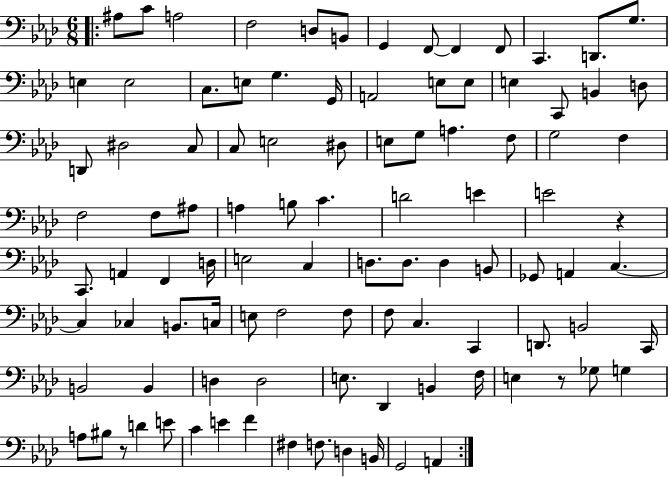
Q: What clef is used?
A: bass